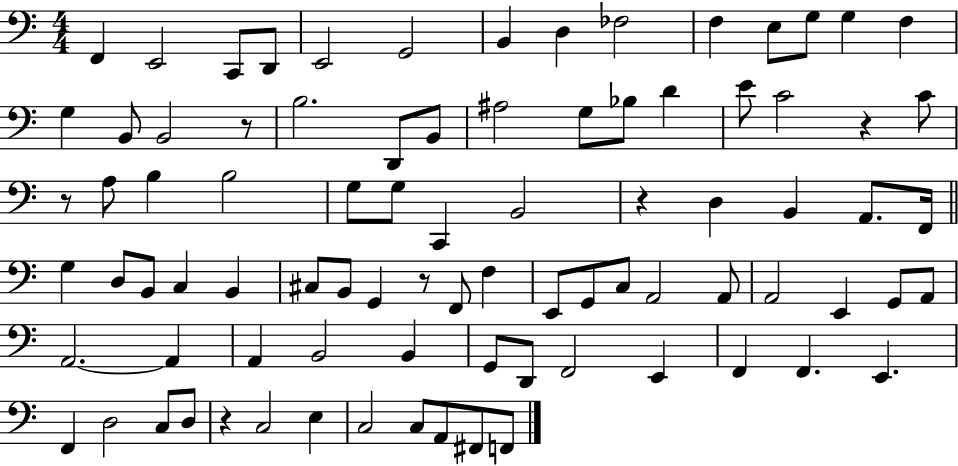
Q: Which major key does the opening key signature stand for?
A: C major